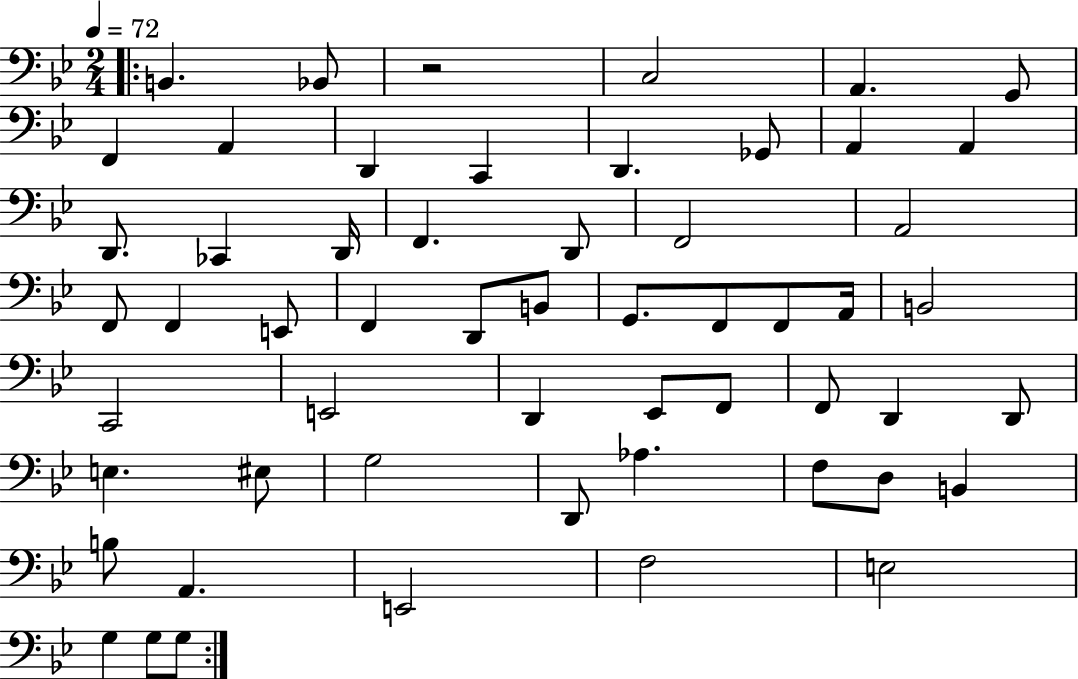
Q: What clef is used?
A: bass